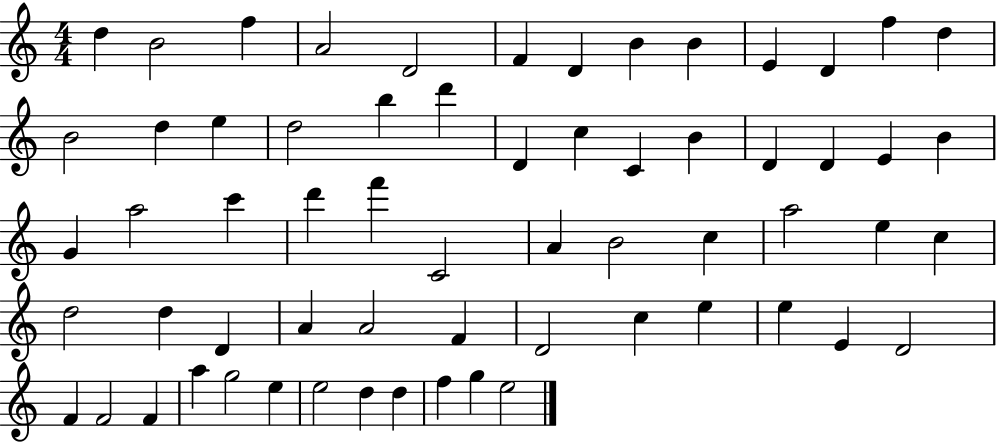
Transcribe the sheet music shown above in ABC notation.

X:1
T:
M:4/4
L:1/8
K:C
d2 B4 f2 | A4 D4 | F2 D2 B2 B2 | E2 D2 f2 d2 |
B4 d2 e2 | d4 b2 d'2 | D2 c2 C2 B2 | D2 D2 E2 B2 |
G2 a4 c'2 | d'2 f'2 C4 | A2 B4 c2 | a4 e2 c2 |
d4 d2 D2 | A2 A4 F2 | D4 c2 e2 | e2 E2 D4 |
F2 F4 F2 | a2 g4 e2 | e4 d2 d2 | f2 g2 e4 |]